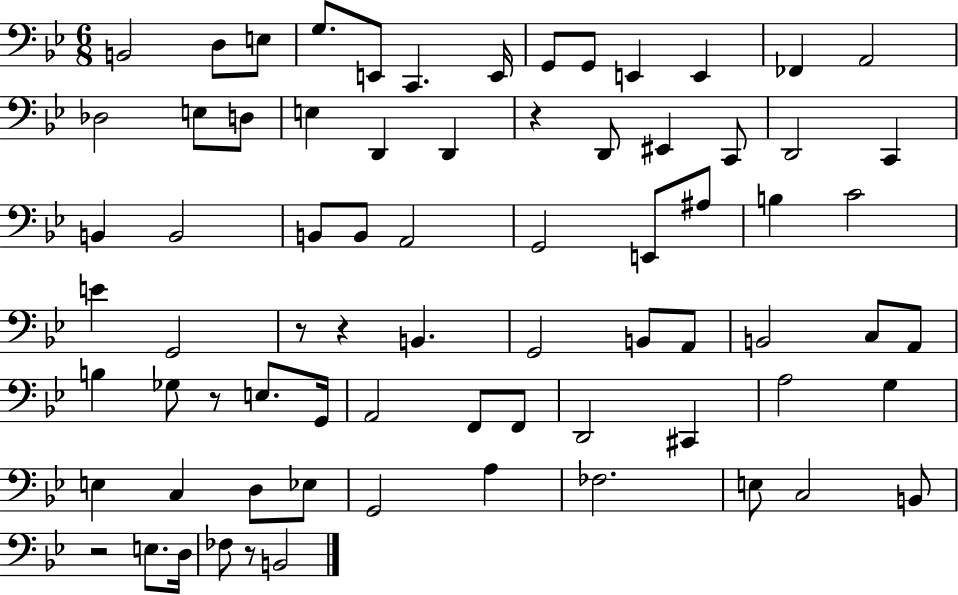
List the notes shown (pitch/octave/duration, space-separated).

B2/h D3/e E3/e G3/e. E2/e C2/q. E2/s G2/e G2/e E2/q E2/q Fb2/q A2/h Db3/h E3/e D3/e E3/q D2/q D2/q R/q D2/e E#2/q C2/e D2/h C2/q B2/q B2/h B2/e B2/e A2/h G2/h E2/e A#3/e B3/q C4/h E4/q G2/h R/e R/q B2/q. G2/h B2/e A2/e B2/h C3/e A2/e B3/q Gb3/e R/e E3/e. G2/s A2/h F2/e F2/e D2/h C#2/q A3/h G3/q E3/q C3/q D3/e Eb3/e G2/h A3/q Fb3/h. E3/e C3/h B2/e R/h E3/e. D3/s Fb3/e R/e B2/h